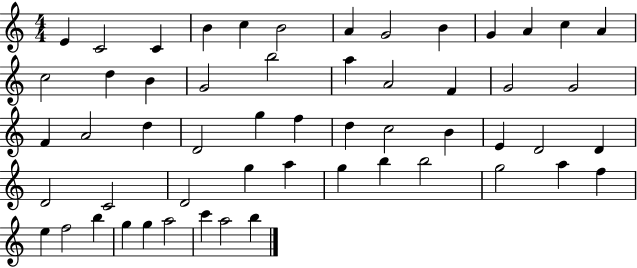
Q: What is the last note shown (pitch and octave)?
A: B5